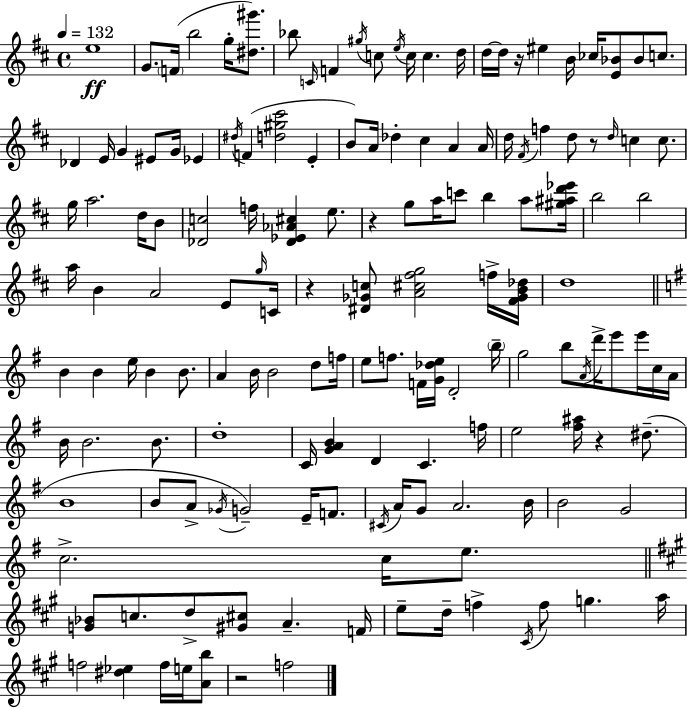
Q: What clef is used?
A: treble